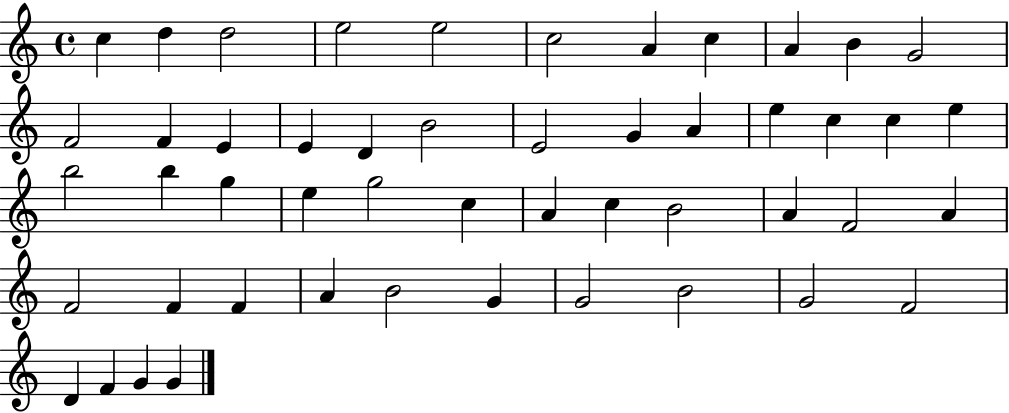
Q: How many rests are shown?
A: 0